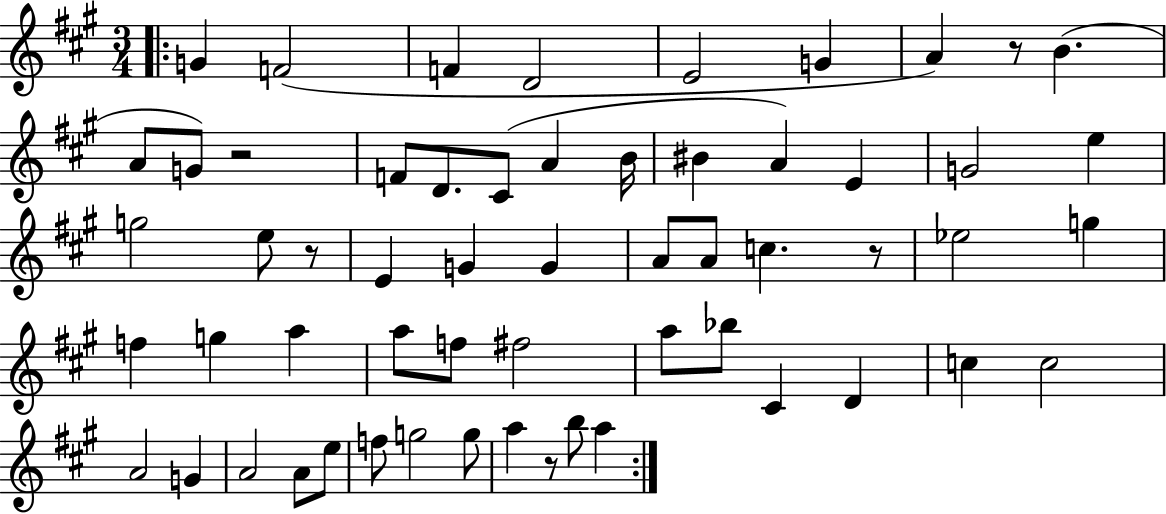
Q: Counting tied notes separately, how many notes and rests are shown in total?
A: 58